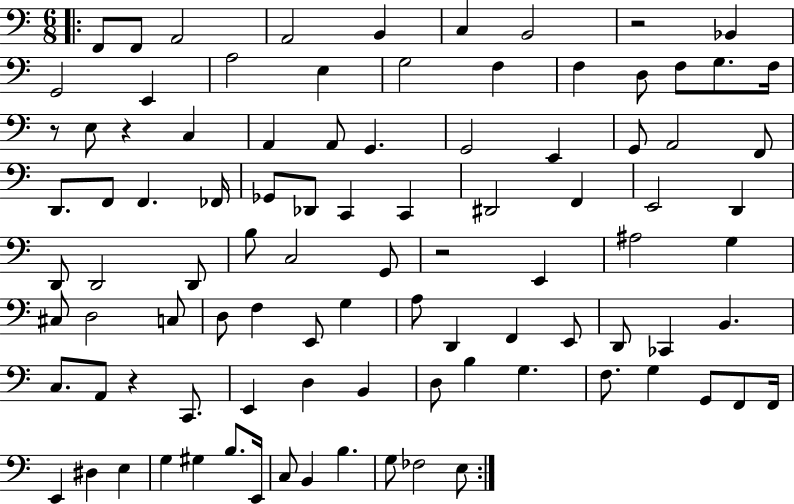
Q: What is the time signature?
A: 6/8